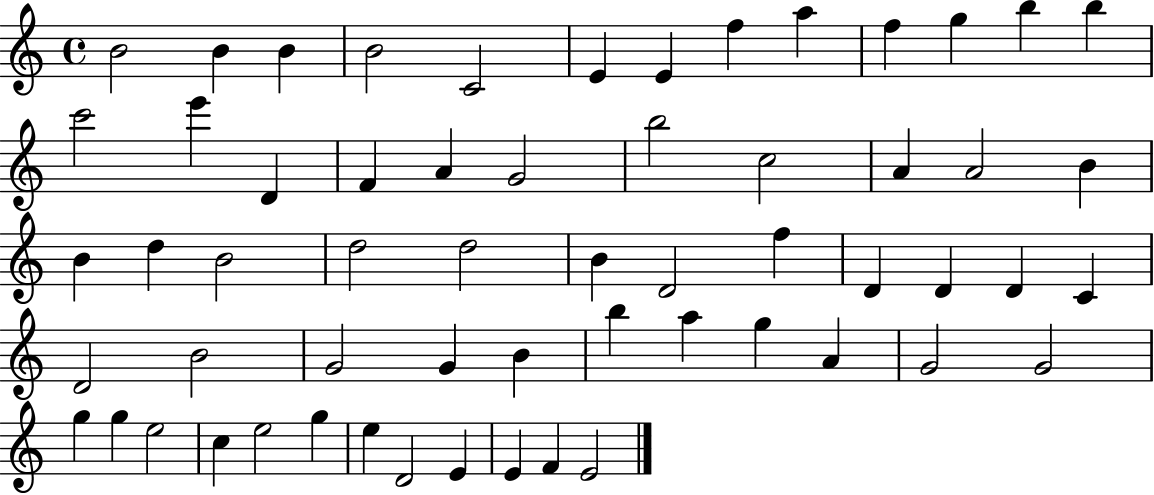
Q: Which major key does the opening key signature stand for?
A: C major